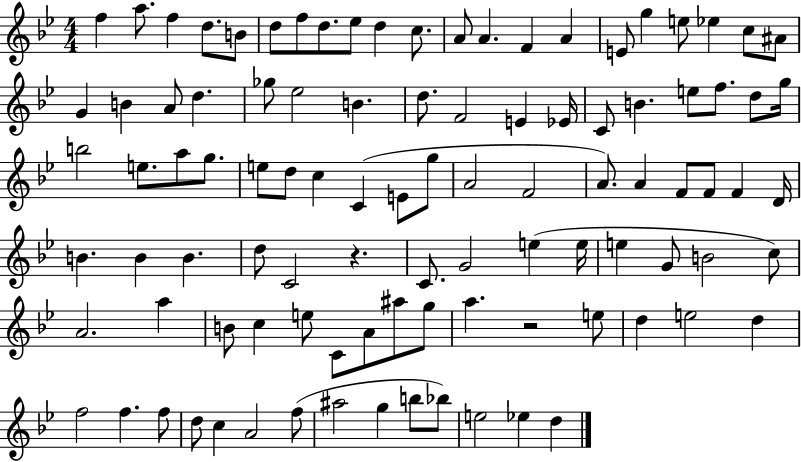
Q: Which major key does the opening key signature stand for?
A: Bb major